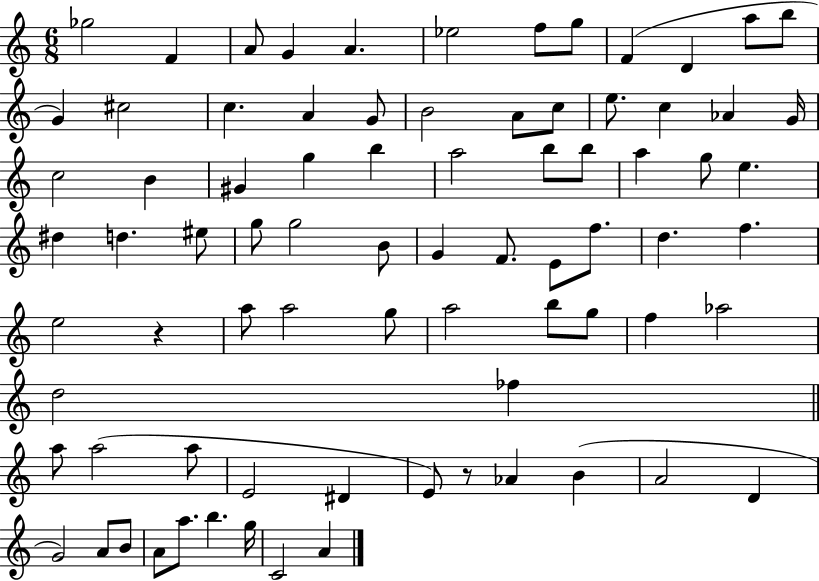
Gb5/h F4/q A4/e G4/q A4/q. Eb5/h F5/e G5/e F4/q D4/q A5/e B5/e G4/q C#5/h C5/q. A4/q G4/e B4/h A4/e C5/e E5/e. C5/q Ab4/q G4/s C5/h B4/q G#4/q G5/q B5/q A5/h B5/e B5/e A5/q G5/e E5/q. D#5/q D5/q. E#5/e G5/e G5/h B4/e G4/q F4/e. E4/e F5/e. D5/q. F5/q. E5/h R/q A5/e A5/h G5/e A5/h B5/e G5/e F5/q Ab5/h D5/h Fb5/q A5/e A5/h A5/e E4/h D#4/q E4/e R/e Ab4/q B4/q A4/h D4/q G4/h A4/e B4/e A4/e A5/e. B5/q. G5/s C4/h A4/q